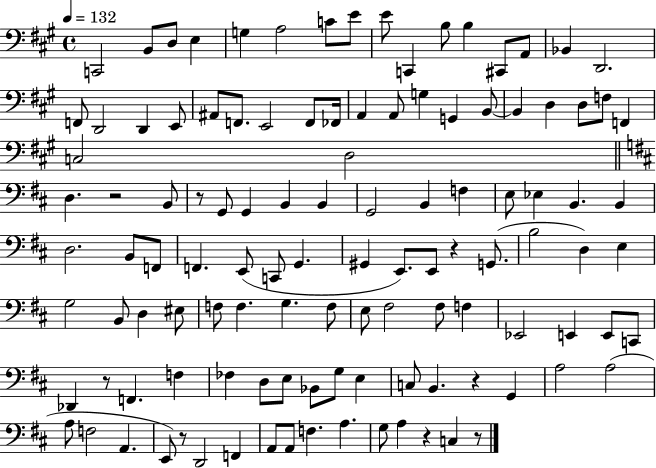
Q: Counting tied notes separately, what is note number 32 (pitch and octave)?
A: D3